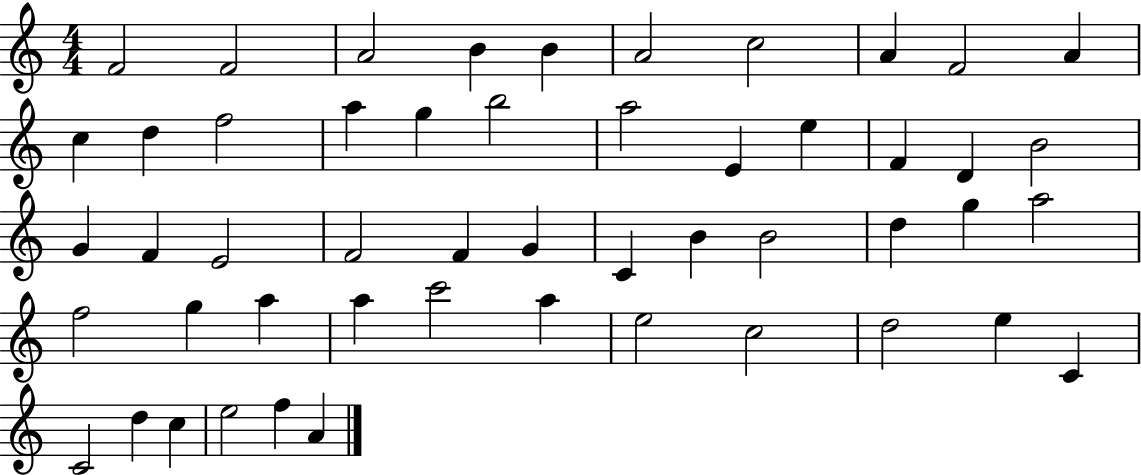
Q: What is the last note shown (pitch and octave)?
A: A4